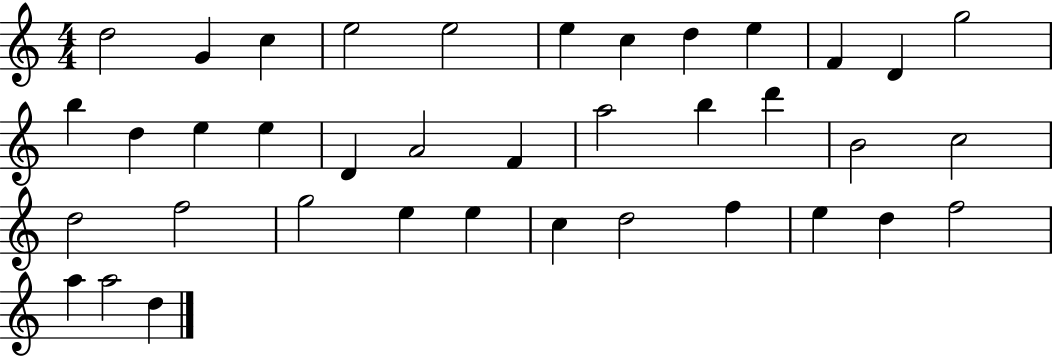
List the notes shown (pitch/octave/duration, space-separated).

D5/h G4/q C5/q E5/h E5/h E5/q C5/q D5/q E5/q F4/q D4/q G5/h B5/q D5/q E5/q E5/q D4/q A4/h F4/q A5/h B5/q D6/q B4/h C5/h D5/h F5/h G5/h E5/q E5/q C5/q D5/h F5/q E5/q D5/q F5/h A5/q A5/h D5/q